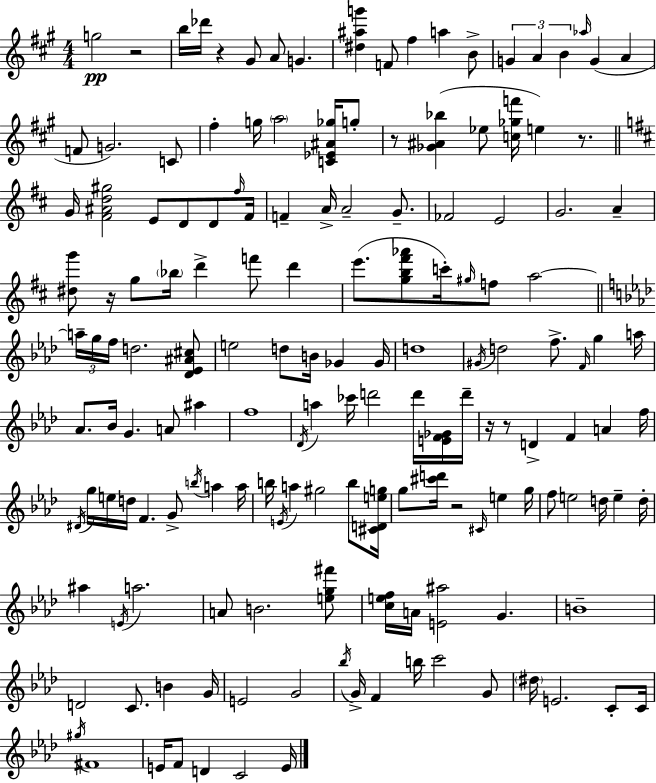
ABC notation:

X:1
T:
M:4/4
L:1/8
K:A
!pp!=g4 z4 | b/2 _d'/2 z2 G A =G3 | [^d^a=g']2 =F ^f2 =a2 !accent!B | (3=G2 A2 B2 {_a/2} (=G2 =A2 |
=F =G6) =C | .f2 =g/2 a4 [=C_E^A_g]/2 .=g | z ([_G^A_b]2 _e [=c_g=f']/2 =e2) z3/2 ||
K:D
G/2 [F^Ad^g]4 E D D {f/2} F/2 | !tenuto!=F2 !accent!A/2 !tenuto!A4 !tenuto!G3/2 | _F4 E4 | G6 !tenuto!A2 |
[^dg'] z/2 g _b/2 !accent!=d'2 =f' =d'2 | (e'3/2 [gbf'_a'] .=c'/2) {^g/2} =f =a4- ||
K:Ab
(3!tenuto!=a/2 g/2 f/2 =d6 [_DE^A^c] | =e4 =d =B/2 _G2 _G/2 | =d8 | {/^G/2} =d4 !accent!f3/2 {F/2} =g2 =a/2 |
A3/2 B/2 G3 =A ^a2 | f8 | {/D/2} =a2 _c'/2 =d'4 =d'/2 [=EF_G]/2 !tenuto!=d'/2 | z/2 z !accent!=D2 F2 =A2 f/2 |
{/^D/2} g/2 =e/2 =d/2 F3 !accent!G {/=b/2} =a2 =a/2 | =b/2 {/=E/2} =a2 ^g4 =b [^C=D=e=g]/2 | g [^c'=d']/2 z4 {^C/2} =e2 g/2 | f =e4 =d/2 !tenuto!=e2 .=d/2 |
^a2 {/=E/2} =a6 | =A =B6 [=eg^f'] | [c=ef]/2 =A/2 [=E^a]4 G3 | !tenuto!=B8 |
=D4 C3/2 =B2 G/2 | =E4 G4 | {/b/2} !accent!G/2 F2 =b/2 c'4 G | ^d/2 =E6 .C C/2 |
{/^g/2} ^F8 | =E/2 F =D2 C4 =E/2 |]